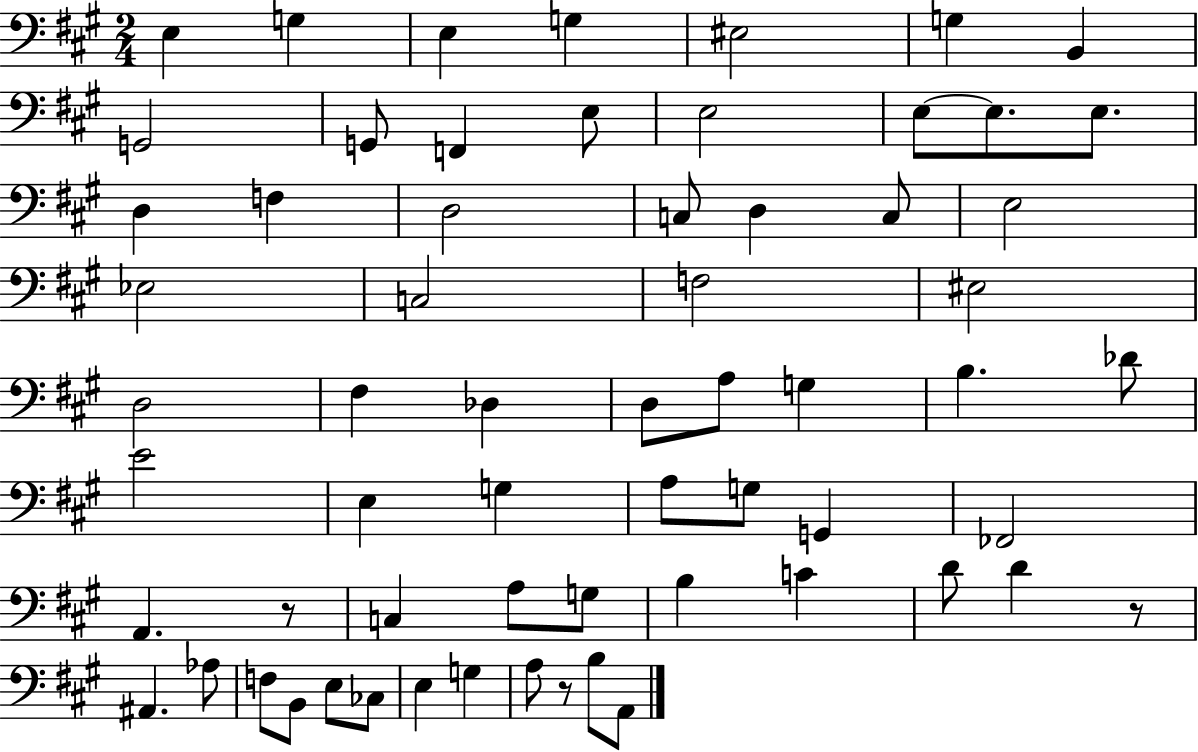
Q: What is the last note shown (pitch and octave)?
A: A2